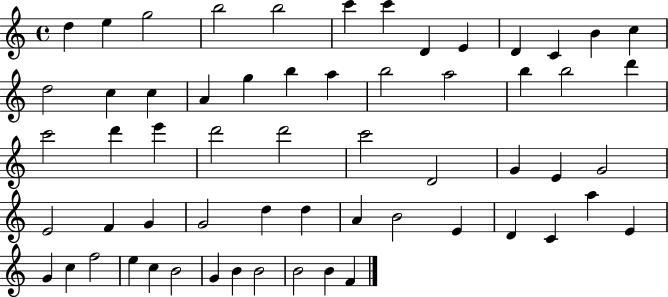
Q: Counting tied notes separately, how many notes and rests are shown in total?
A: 60